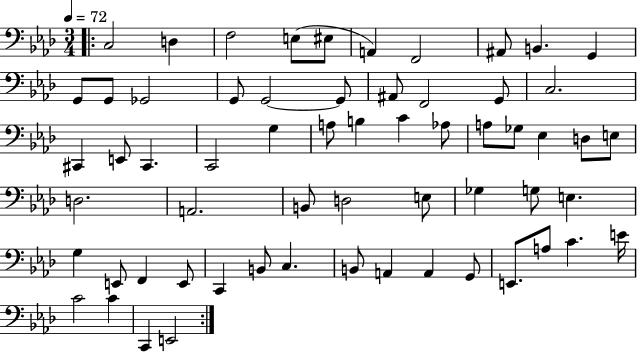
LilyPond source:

{
  \clef bass
  \numericTimeSignature
  \time 3/4
  \key aes \major
  \tempo 4 = 72
  \repeat volta 2 { \bar ".|:" c2 d4 | f2 e8( eis8 | a,4) f,2 | ais,8 b,4. g,4 | \break g,8 g,8 ges,2 | g,8 g,2~ g,8 | ais,8 f,2 g,8 | c2. | \break cis,4 e,8 cis,4. | c,2 g4 | a8 b4 c'4 aes8 | a8 ges8 ees4 d8 e8 | \break d2. | a,2. | b,8 d2 e8 | ges4 g8 e4. | \break g4 e,8 f,4 e,8 | c,4 b,8 c4. | b,8 a,4 a,4 g,8 | e,8. a8 c'4. e'16 | \break c'2 c'4 | c,4 e,2 | }
}